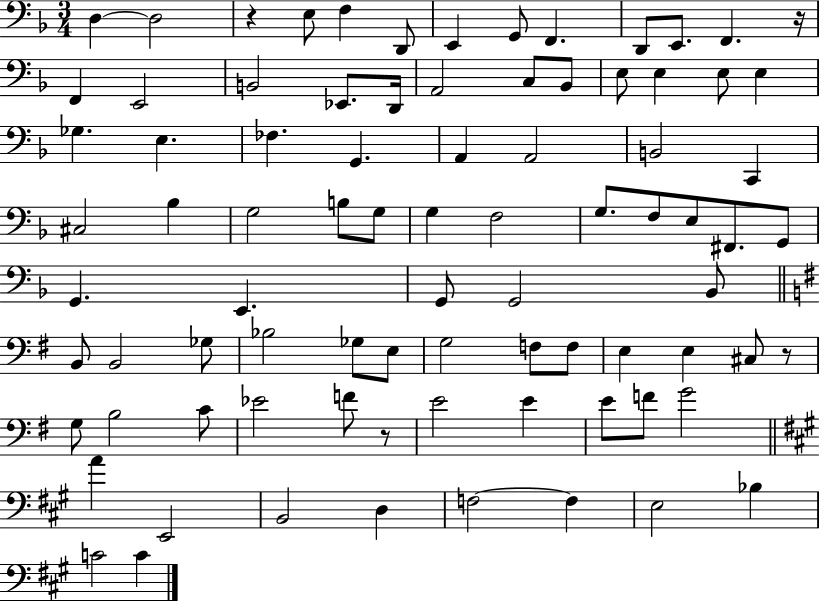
D3/q D3/h R/q E3/e F3/q D2/e E2/q G2/e F2/q. D2/e E2/e. F2/q. R/s F2/q E2/h B2/h Eb2/e. D2/s A2/h C3/e Bb2/e E3/e E3/q E3/e E3/q Gb3/q. E3/q. Fb3/q. G2/q. A2/q A2/h B2/h C2/q C#3/h Bb3/q G3/h B3/e G3/e G3/q F3/h G3/e. F3/e E3/e F#2/e. G2/e G2/q. E2/q. G2/e G2/h Bb2/e B2/e B2/h Gb3/e Bb3/h Gb3/e E3/e G3/h F3/e F3/e E3/q E3/q C#3/e R/e G3/e B3/h C4/e Eb4/h F4/e R/e E4/h E4/q E4/e F4/e G4/h A4/q E2/h B2/h D3/q F3/h F3/q E3/h Bb3/q C4/h C4/q